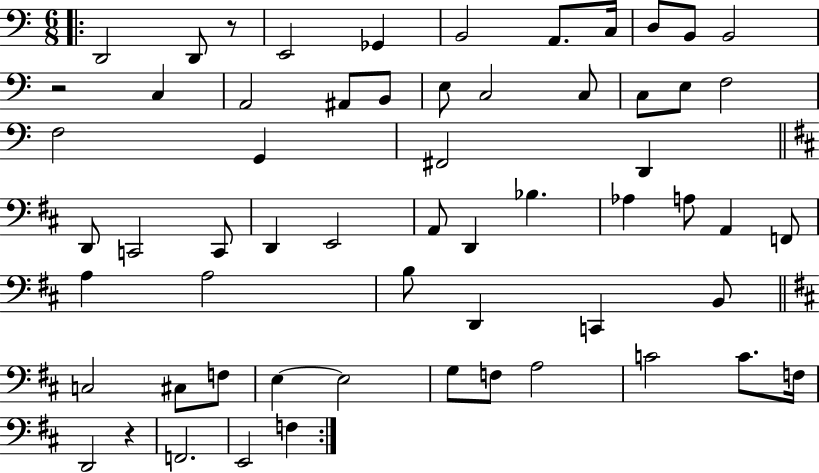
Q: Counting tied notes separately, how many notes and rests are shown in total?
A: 60